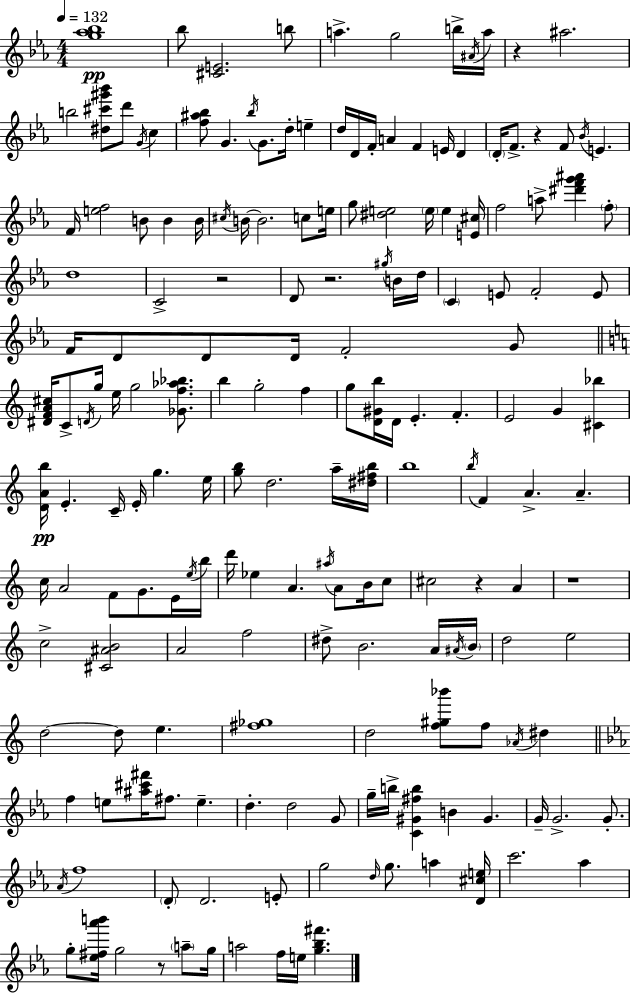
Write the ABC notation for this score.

X:1
T:
M:4/4
L:1/8
Q:1/4=132
K:Eb
!pp![gab]8 | b [^C=E]6 =b | !accent!=a3 g4 !accent!=b/2 {/^A/2} =a/2 | z2 ^a6 |
=b4 [^d^c'^g'_b'] =d' {/=G/2} =c2 | [f^ab] G3 {/b/2} G3/2 .d/2 !tenuto!=e2 | d/2 D/2 .F/2 =A2 F2 =E/2 D2 | .D/2 !accent!F3/2 z2 F {/B/2} =E3 |
F/2 [=ef]4 =B =B2 =B/2 | {/^c/2} =B/2- =B6 =c =e/2 | g [^d=e]4 =e/2 =e2 [=E^c]/2 | f4 !accent!=a [^d'f'g'^a']2 .f |
d8 | !accent!C4 z4 | D z6 {/^g/2} =B/2 d/2 | C2 =E .F4 =E |
F/2 D D D/2 .F4 G ||
K:Am
[^DFA^c]/2 !accent!=C {/=D/2} g/2 e/2 g4 [_Gf_a_b]3/2 | b2 .g4 f2 | g [D^Gb]/2 D/2 .E3 .F3 | E4 G2 [^C_b]2 |
!pp![DAb]/2 .E3 !tenuto!C/2 .E/2 g3 e/2 | [gb] d6 !tenuto!a/2 [^d^fb]/2 | b8 | {/b/2} F2 !accent!A3 !tenuto!A3 |
c/2 A4 F G3/2 E/2 {/e/2} b/2 | d'/2 _e2 A3 {/^a/2} =A B/2 c | ^c4 z2 A2 | z8 |
!accent!c4 [^C^AB]4 | A4 f4 | !accent!^d B6 A/2 {/^A/2} B/2 | d4 e4 |
d4- d e3 | [^f_g]8 | d4 [f^g_b'] f {/_A/2} ^d2 ||
K:Eb
f2 =e [^a^c'^f']/2 ^f3/2 !tenuto!=e3 | .d3 d4 G | !tenuto!g/2 !accent!=b/2 [C^G^f=b]2 =B2 ^G3 | !tenuto!G/2 !accent!G6 .G3/2 |
{/A/2} f8 | .D D6 .=E | g4 {d/2} g3/2 =a2 [D^c=e]/2 | c'6 a2 |
.g [e^fa'=b']/2 g4 z !tenuto!=a g/2 | =a4 f/2 =e/2 [gb^f']3 |]